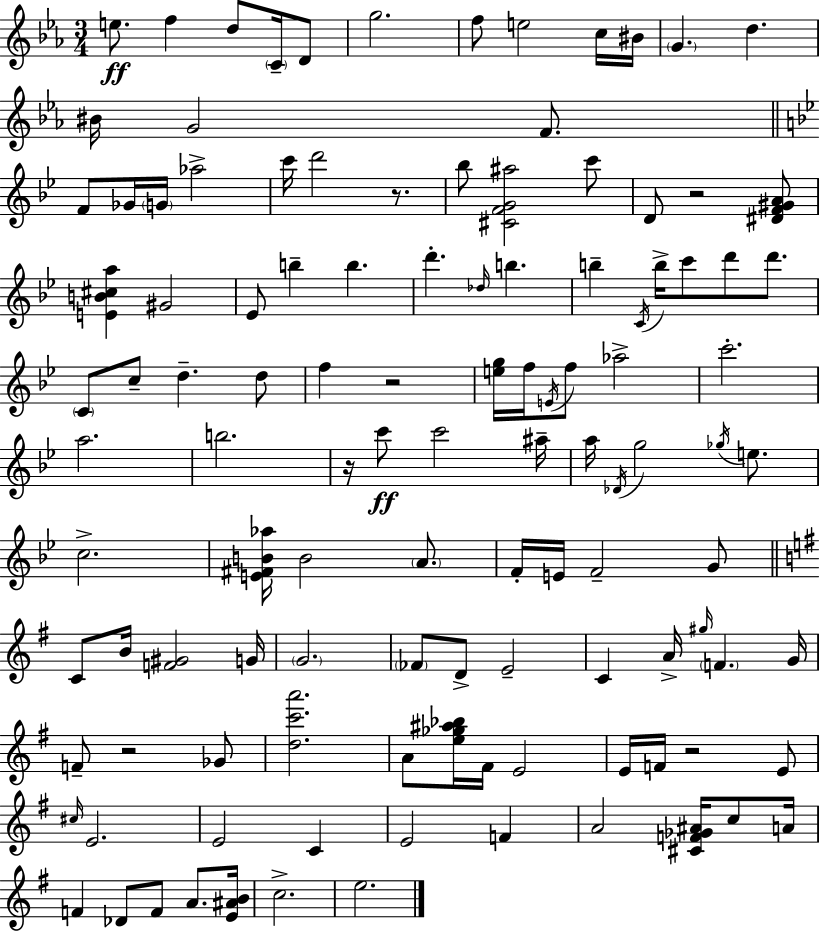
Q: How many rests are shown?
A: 6